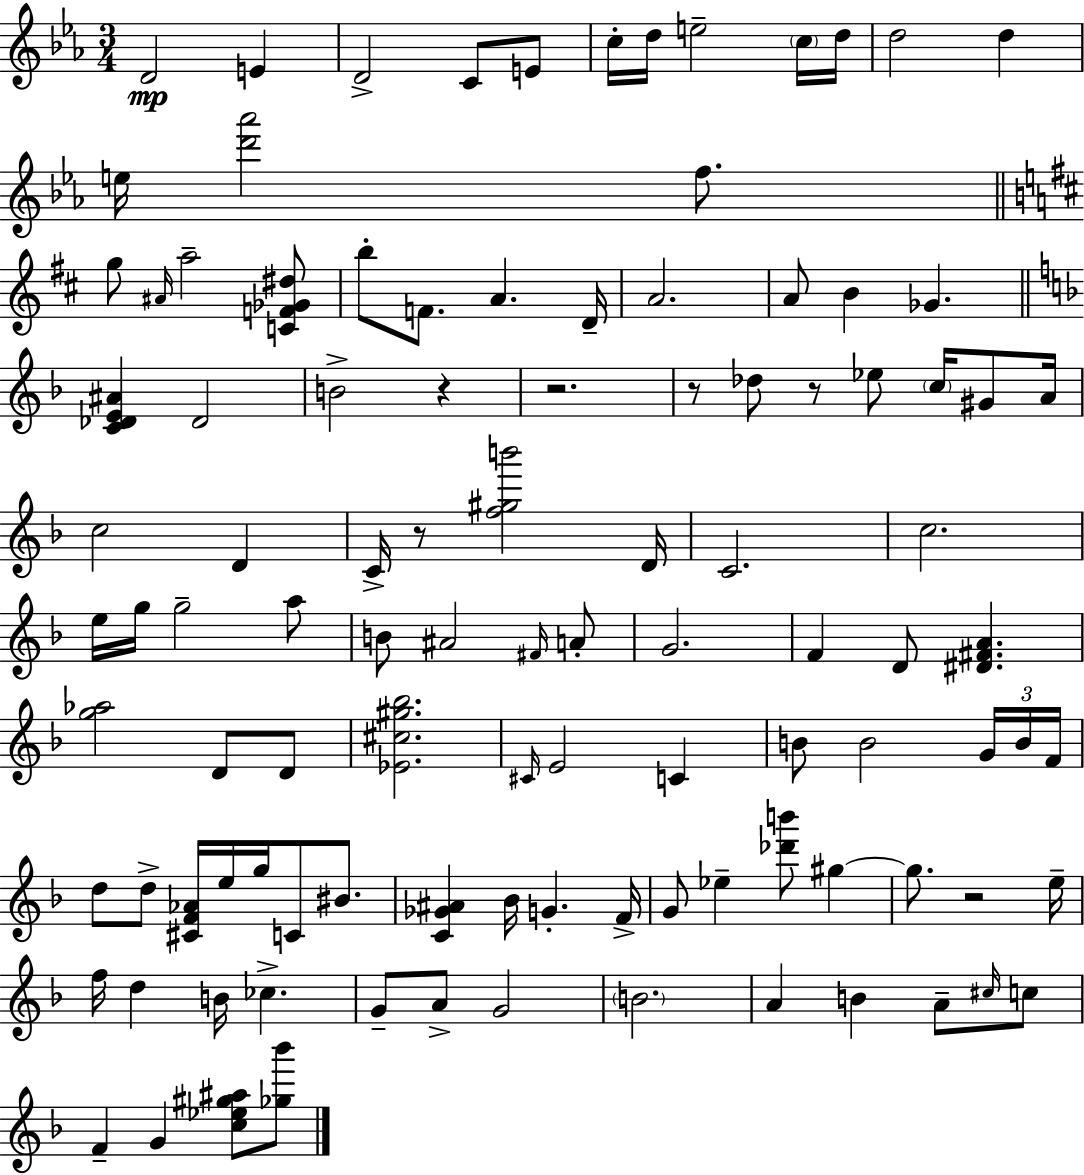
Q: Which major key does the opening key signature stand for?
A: Eb major